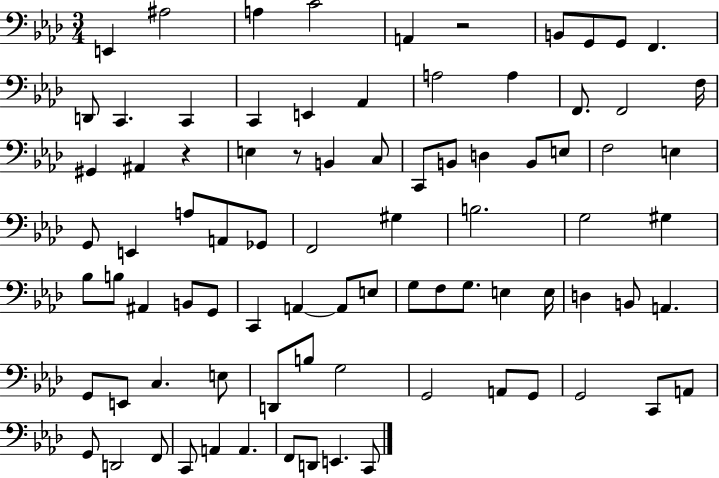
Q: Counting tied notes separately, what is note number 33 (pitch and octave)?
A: G2